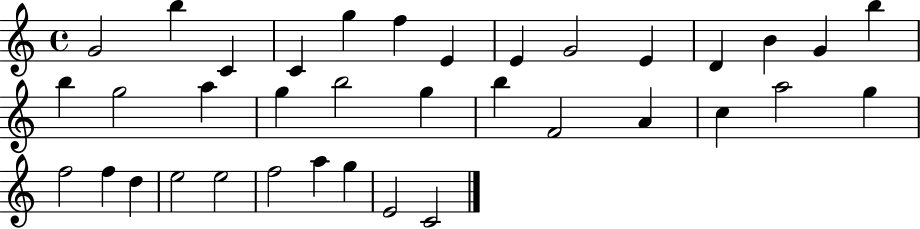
G4/h B5/q C4/q C4/q G5/q F5/q E4/q E4/q G4/h E4/q D4/q B4/q G4/q B5/q B5/q G5/h A5/q G5/q B5/h G5/q B5/q F4/h A4/q C5/q A5/h G5/q F5/h F5/q D5/q E5/h E5/h F5/h A5/q G5/q E4/h C4/h